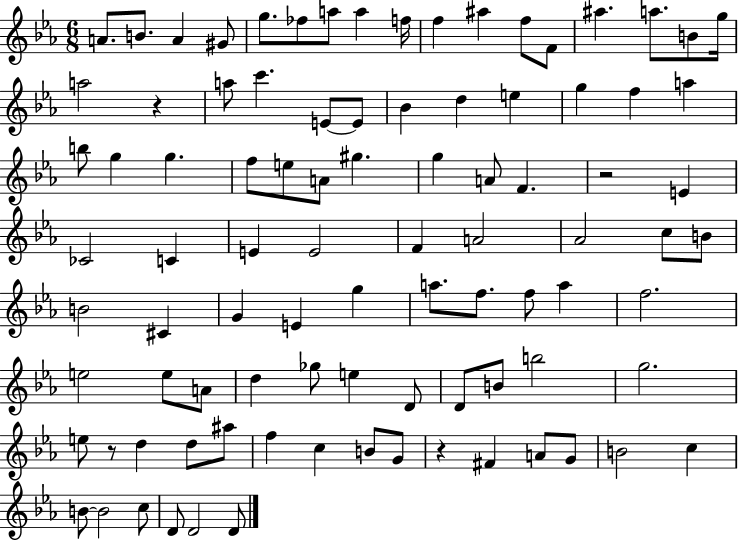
X:1
T:
M:6/8
L:1/8
K:Eb
=A3/2 =B3/2 =A2 ^G | g3/2 _f =a =a2 =f/2 | f2 ^a2 f F | ^a3 =a3/2 =B g/2 |
=a4 z2 | =a c'3 =E- =E | B2 d2 =e2 | g2 f2 =a2 |
=b g2 g3 | f =e =A ^g3 | g2 =A F3 | z4 =E2 |
_C4 =C2 | =E2 =E4 | F2 =A4 | A4 c =B |
=B4 ^C2 | G2 =E2 g2 | =a3/2 f3/2 f =a2 | f6 |
=e4 =e =A | d2 _g =e2 D | D =B =b4 | g6 |
=e z d2 d ^a | f2 c2 =B G | z2 ^F2 =A G | =B4 c2 |
=B- =B4 c | D D4 D |]